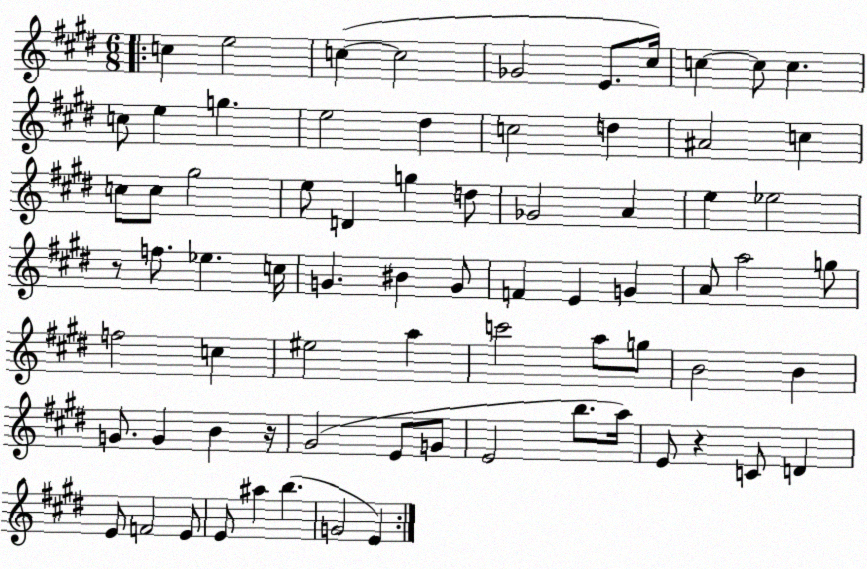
X:1
T:
M:6/8
L:1/8
K:E
|: =c2 e4 | (=c2- =c4 | _G4 E3/2 c/2) | =c2- =c =c3 |
=c e2 =g3 | e4 d2 | =c4 =d2 | ^A4 =c2 |
=c =c g4 | e =D2 =g2 =d | _G4 A2 | e2 _e4 |
z =f3/2 _e3 =c/2 | =G3 ^B2 =G | =F2 E2 =G2 | A a4 =g |
=f4 =c2 | ^e4 a2 | =c'4 a =g | B4 B2 |
=G3/2 =G2 B2 z/2 | (G4 E =G | E4 b3/2 a/2) | E z2 =C =D2 |
E =F4 E | E ^a2 (b3 | =G4 E2) :|